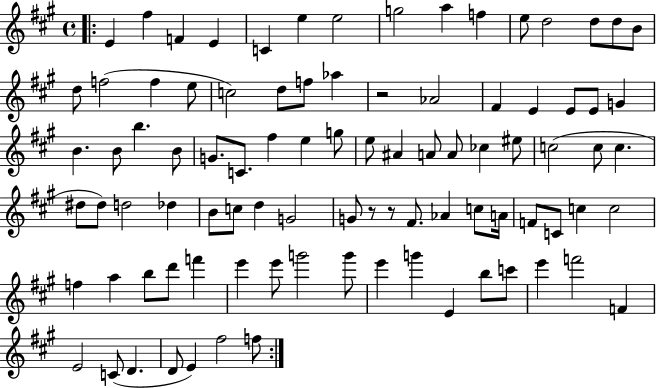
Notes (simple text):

E4/q F#5/q F4/q E4/q C4/q E5/q E5/h G5/h A5/q F5/q E5/e D5/h D5/e D5/e B4/e D5/e F5/h F5/q E5/e C5/h D5/e F5/e Ab5/q R/h Ab4/h F#4/q E4/q E4/e E4/e G4/q B4/q. B4/e B5/q. B4/e G4/e. C4/e. F#5/q E5/q G5/e E5/e A#4/q A4/e A4/e Cb5/q E#5/e C5/h C5/e C5/q. D#5/e D#5/e D5/h Db5/q B4/e C5/e D5/q G4/h G4/e R/e R/e F#4/e. Ab4/q C5/e A4/s F4/e C4/e C5/q C5/h F5/q A5/q B5/e D6/e F6/q E6/q E6/e G6/h G6/e E6/q G6/q E4/q B5/e C6/e E6/q F6/h F4/q E4/h C4/e D4/q. D4/e E4/q F#5/h F5/e